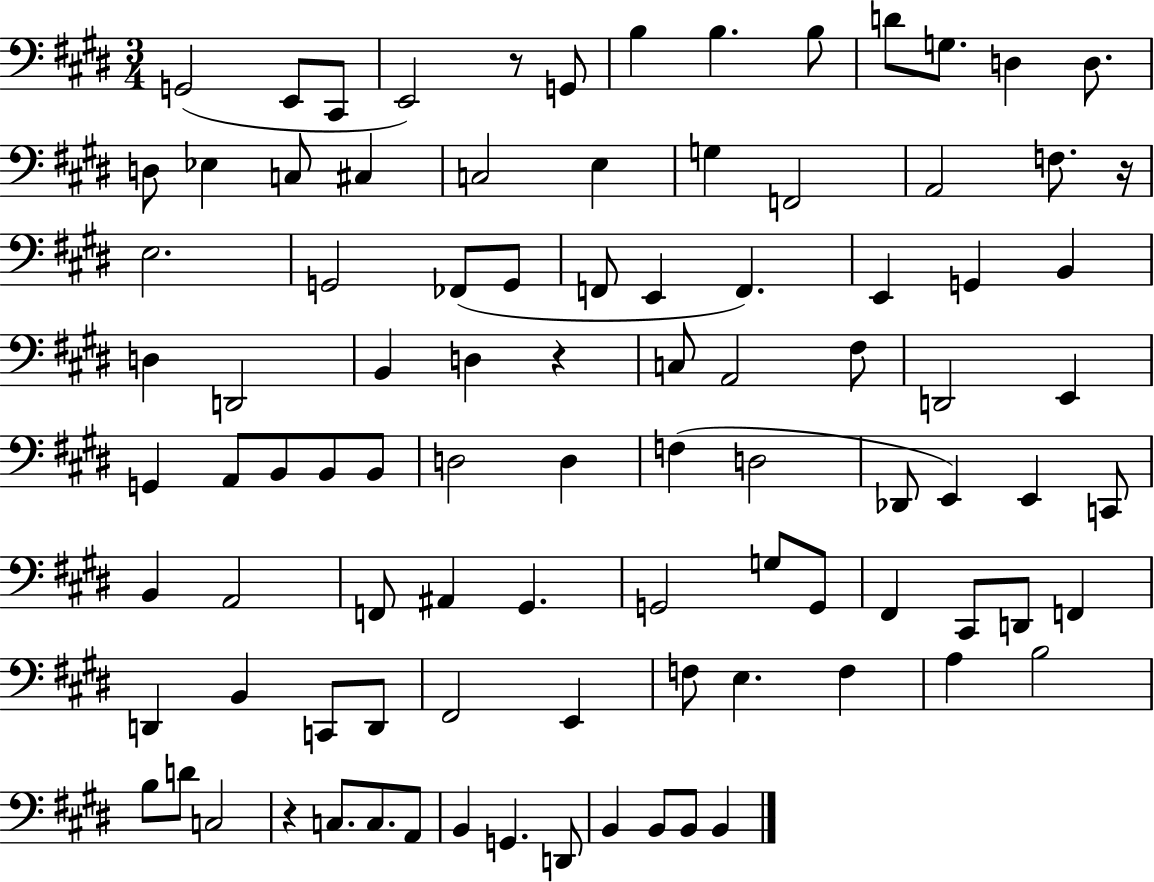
{
  \clef bass
  \numericTimeSignature
  \time 3/4
  \key e \major
  g,2( e,8 cis,8 | e,2) r8 g,8 | b4 b4. b8 | d'8 g8. d4 d8. | \break d8 ees4 c8 cis4 | c2 e4 | g4 f,2 | a,2 f8. r16 | \break e2. | g,2 fes,8( g,8 | f,8 e,4 f,4.) | e,4 g,4 b,4 | \break d4 d,2 | b,4 d4 r4 | c8 a,2 fis8 | d,2 e,4 | \break g,4 a,8 b,8 b,8 b,8 | d2 d4 | f4( d2 | des,8 e,4) e,4 c,8 | \break b,4 a,2 | f,8 ais,4 gis,4. | g,2 g8 g,8 | fis,4 cis,8 d,8 f,4 | \break d,4 b,4 c,8 d,8 | fis,2 e,4 | f8 e4. f4 | a4 b2 | \break b8 d'8 c2 | r4 c8. c8. a,8 | b,4 g,4. d,8 | b,4 b,8 b,8 b,4 | \break \bar "|."
}